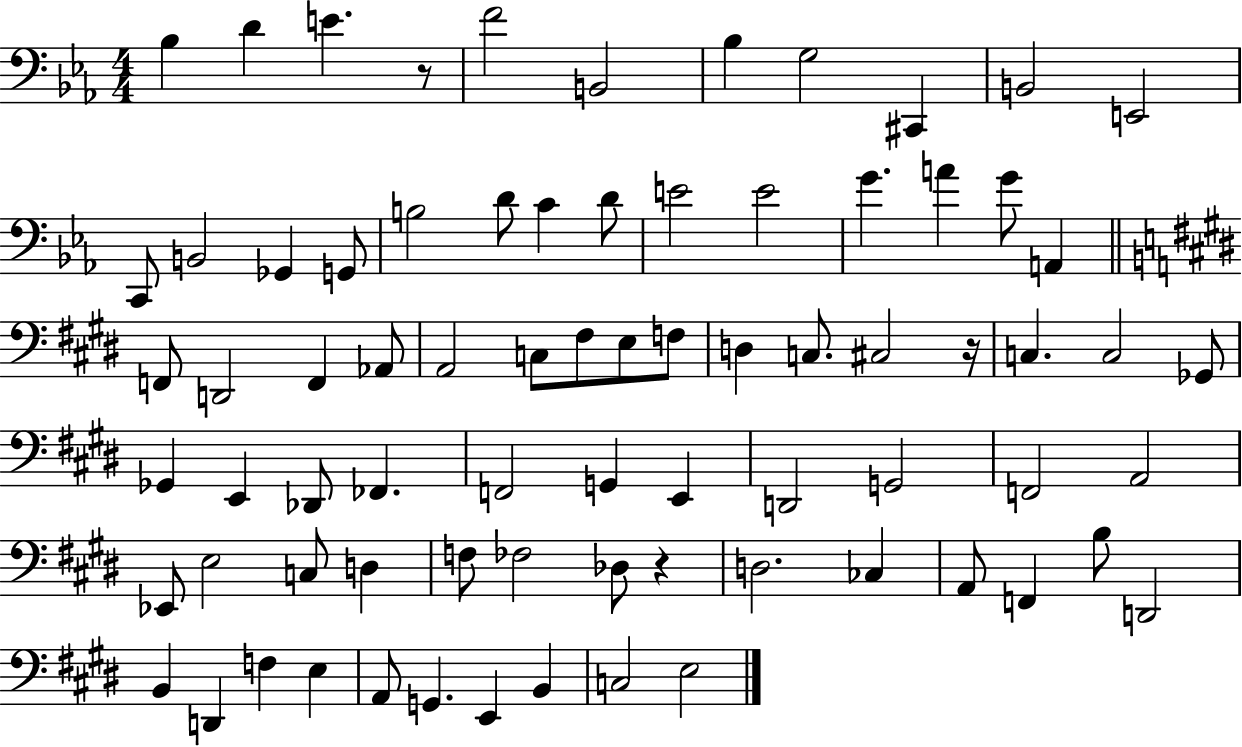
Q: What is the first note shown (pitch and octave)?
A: Bb3